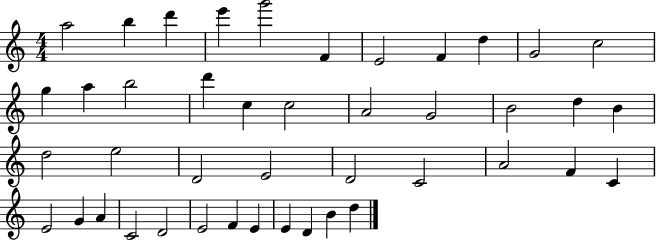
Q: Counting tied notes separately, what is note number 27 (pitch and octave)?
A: D4